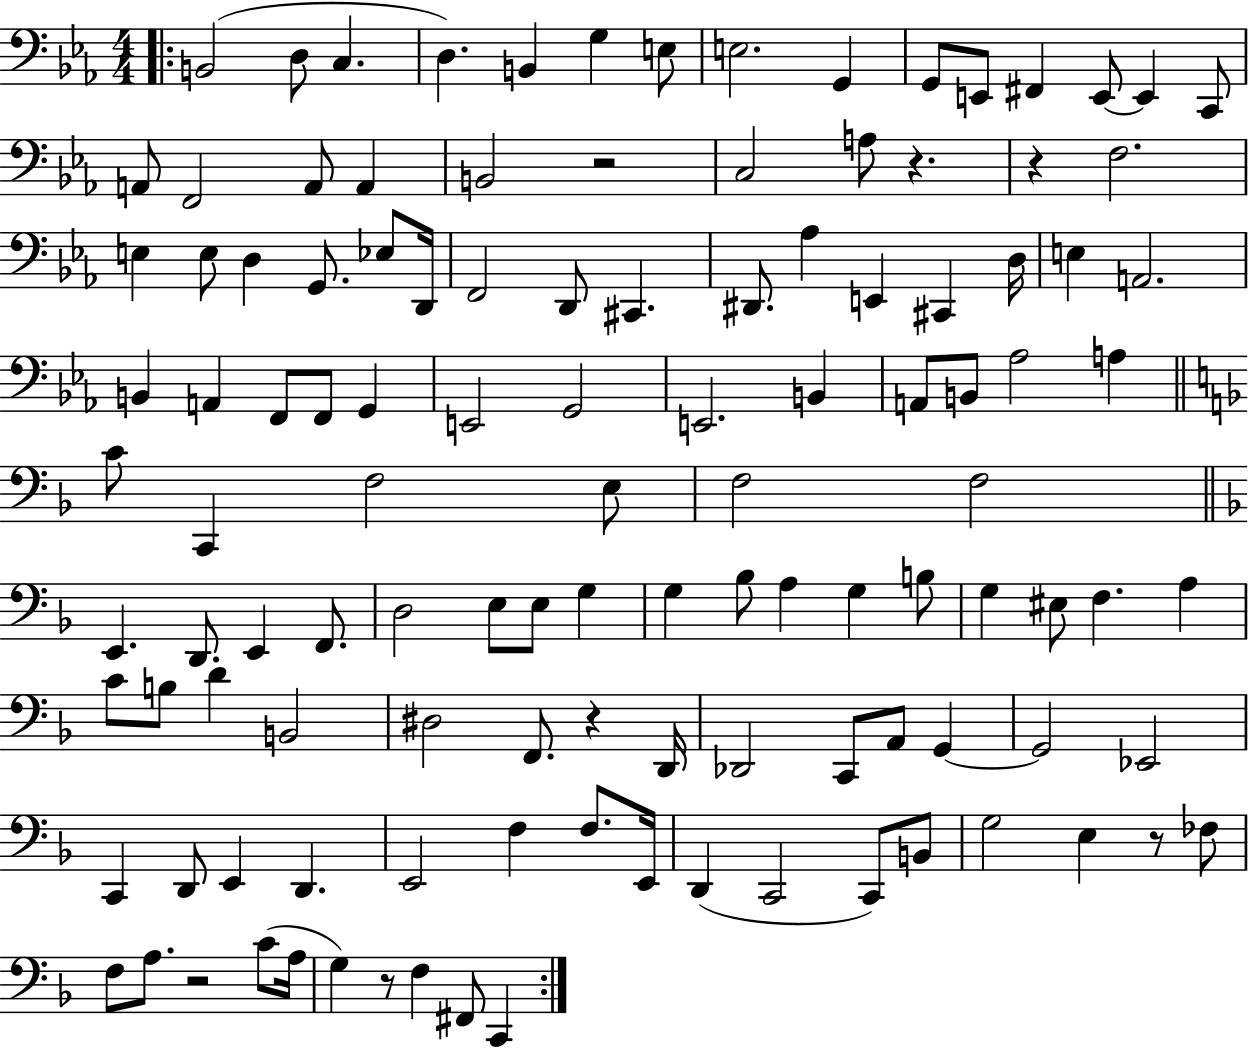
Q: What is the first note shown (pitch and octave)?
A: B2